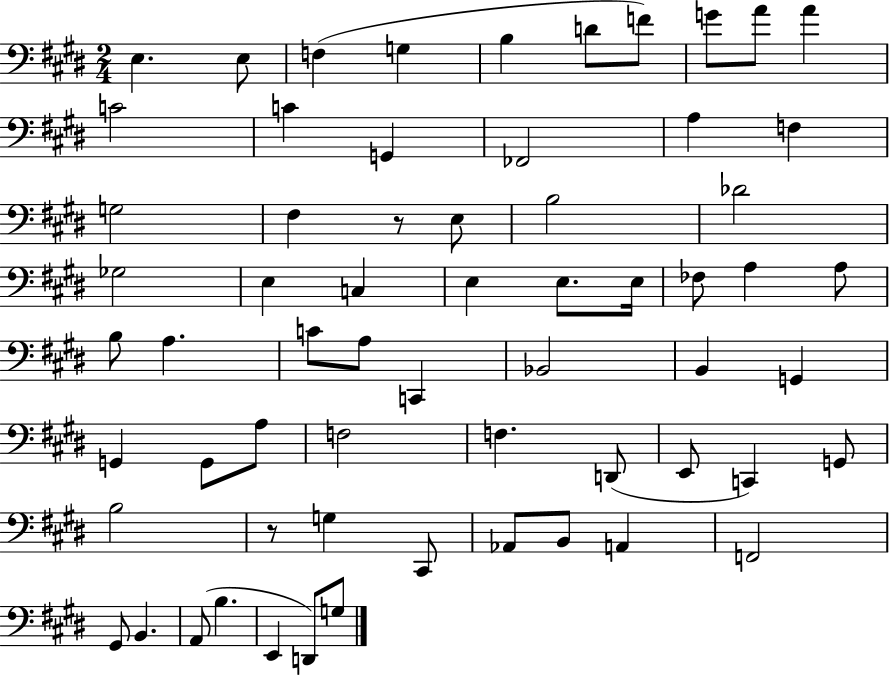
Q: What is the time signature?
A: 2/4